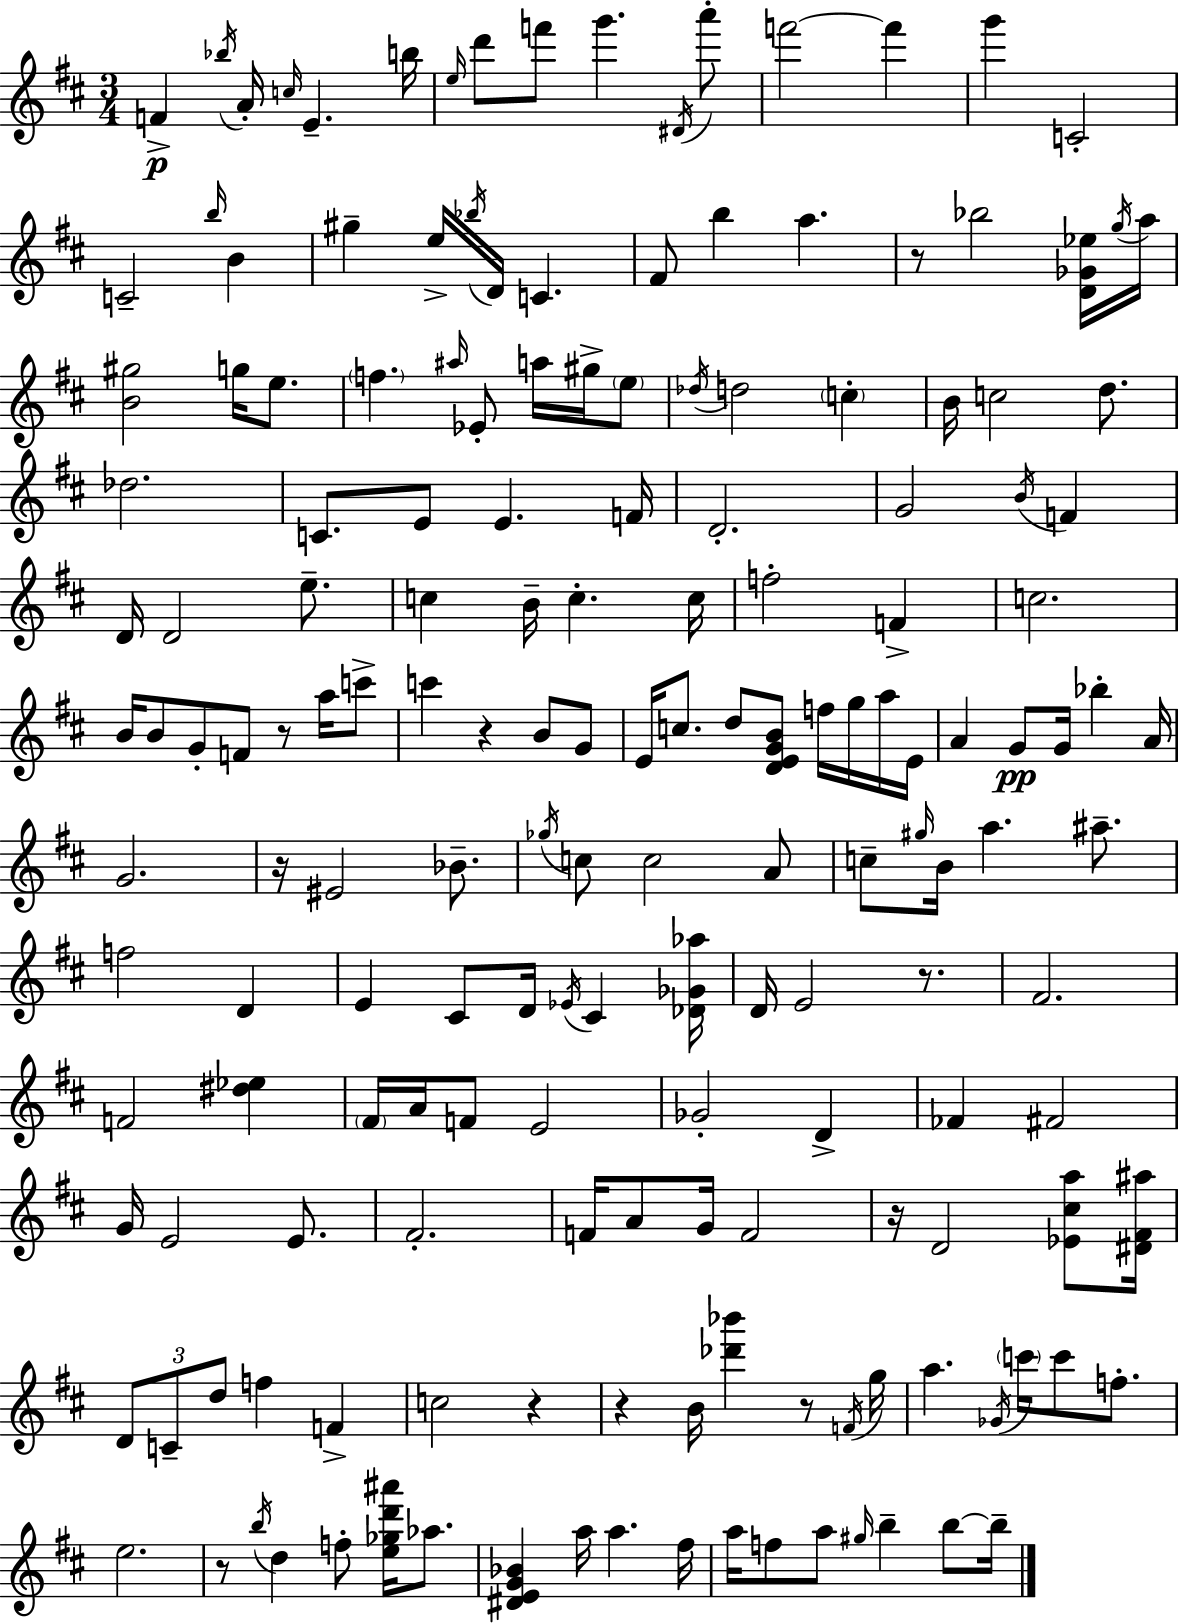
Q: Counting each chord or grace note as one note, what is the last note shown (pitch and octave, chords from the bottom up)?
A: B5